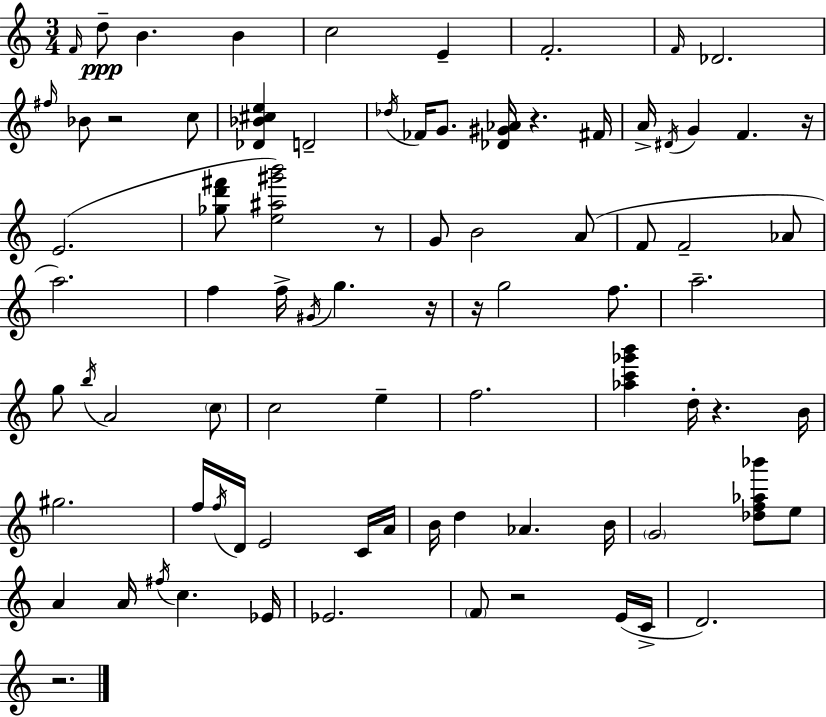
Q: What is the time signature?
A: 3/4